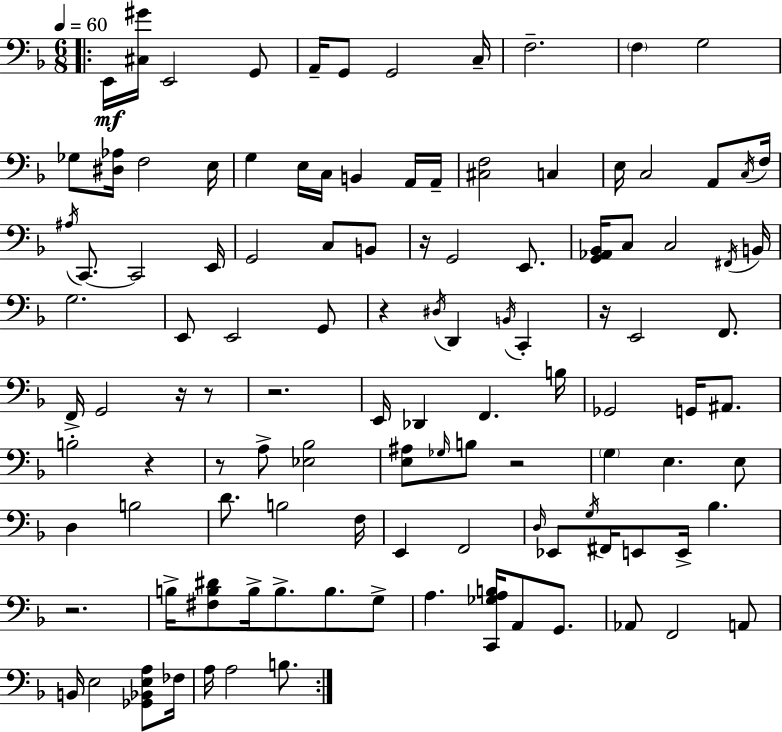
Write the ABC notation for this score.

X:1
T:
M:6/8
L:1/8
Q:1/4=60
K:Dm clef=bass
|: !mf!E,,/2 [^C,^G]/2 E,,4 =G,, | !tenuto!A,,/2 G,, G,,4 !tenuto!C,/2 | !tenuto!F,6 | F,2 G,4 |
_G, [^D,_A,]/2 F,4 E,/2 | G,2 E,/2 C,/2 =B,,2 A,,/2 !tenuto!A,,/2 | [^C,F,]4 =C,2 | E,/2 C,4 A,, {/C,/2} F,/2 |
{/^A,/2} C,,3/2- C,,4 E,,/2 | G,,4 C, =B,, | z/2 G,,4 E,,3/2 | [G,,_A,,B,,]/2 C, C,4 {/^F,,/2} =B,,/2 |
G,6 | E,, E,,4 G,, | z2 {/^D,/2} =D,,2 {/=B,,/2} .C,,2 | z/2 E,,4 F,,3/2 |
!accent!F,,/2 G,,4 z/2 z | z6 | E,,/2 _D,,2 F,,3 =B,/2 | _G,,4 =G,,/2 ^A,,3/2 |
.=B,4 z2 | z !accent!A, [_E,B,]4 | [E,^A,] {_G,/2} =B, z4 | G,2 E,3 E, |
D,2 =B,4 | D3/2 =B,4 F,/2 | E,,2 F,,4 | {D,/2} _E,, {/G,/2} ^F,,/2 =E,, !accent!=E,,/2 B,3 |
z6 | !accent!=B,/2 [^F,=B,^D] !accent!=B,/2 !accent!=B,3/2 =B,3/2 !accent!G, | A,3 [C,,_G,A,=B,]/2 A,, =G,,3/2 | _A,, F,,4 =A,, |
=B,,/2 E,4 [_G,,_B,,E,A,] _F,/2 | A,/2 A,4 =B,3/2 :|